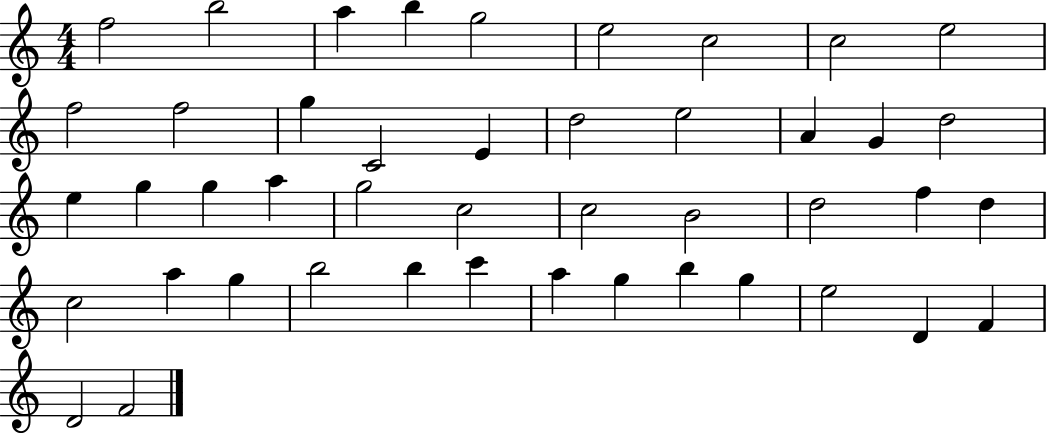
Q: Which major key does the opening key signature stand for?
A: C major